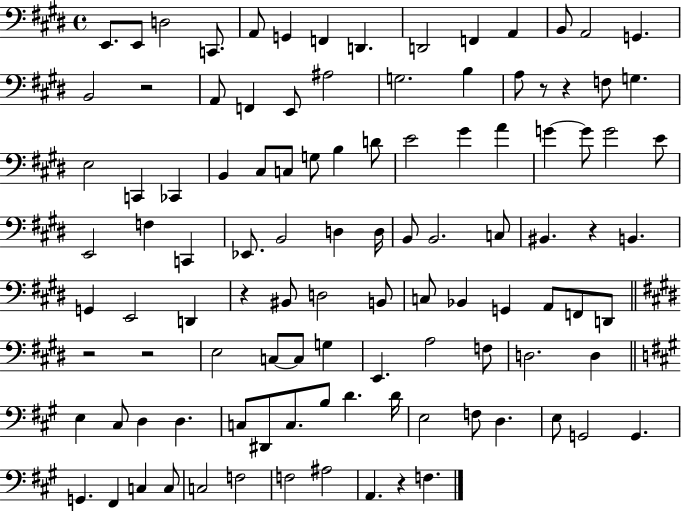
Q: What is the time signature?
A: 4/4